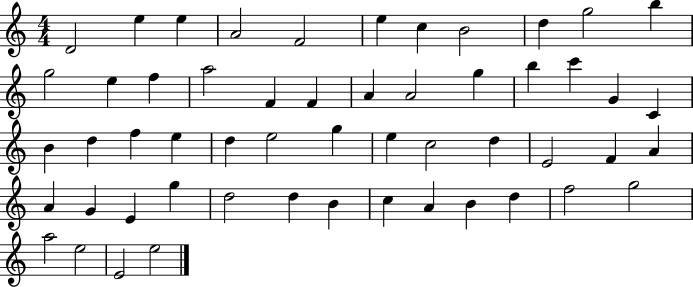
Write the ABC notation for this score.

X:1
T:
M:4/4
L:1/8
K:C
D4 e2 e2 | A4 F4 | e2 c2 B4 | d2 g4 b2 |
g4 e2 f2 | a4 F2 F2 | A2 A4 g2 | b2 c'2 G2 C2 |
B2 d2 f2 e2 | d2 e4 g2 | e2 c4 d2 | E4 F2 A2 |
A2 G2 E2 g2 | d4 d2 B2 | c2 A2 B2 d2 | f4 g4 |
a4 e4 | E4 e4 |]